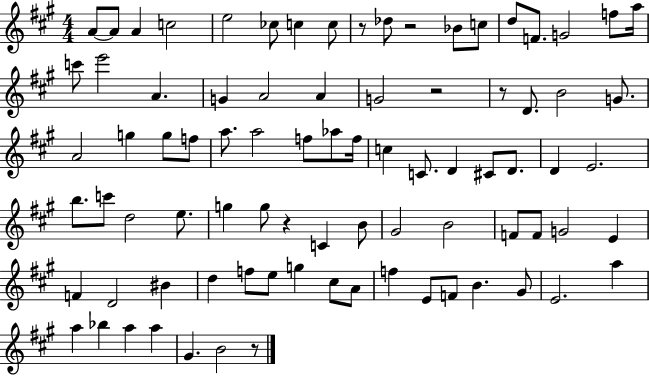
A4/e A4/e A4/q C5/h E5/h Cb5/e C5/q C5/e R/e Db5/e R/h Bb4/e C5/e D5/e F4/e. G4/h F5/e A5/s C6/e E6/h A4/q. G4/q A4/h A4/q G4/h R/h R/e D4/e. B4/h G4/e. A4/h G5/q G5/e F5/e A5/e. A5/h F5/e Ab5/e F5/s C5/q C4/e. D4/q C#4/e D4/e. D4/q E4/h. B5/e. C6/e D5/h E5/e. G5/q G5/e R/q C4/q B4/e G#4/h B4/h F4/e F4/e G4/h E4/q F4/q D4/h B#4/q D5/q F5/e E5/e G5/q C#5/e A4/e F5/q E4/e F4/e B4/q. G#4/e E4/h. A5/q A5/q Bb5/q A5/q A5/q G#4/q. B4/h R/e